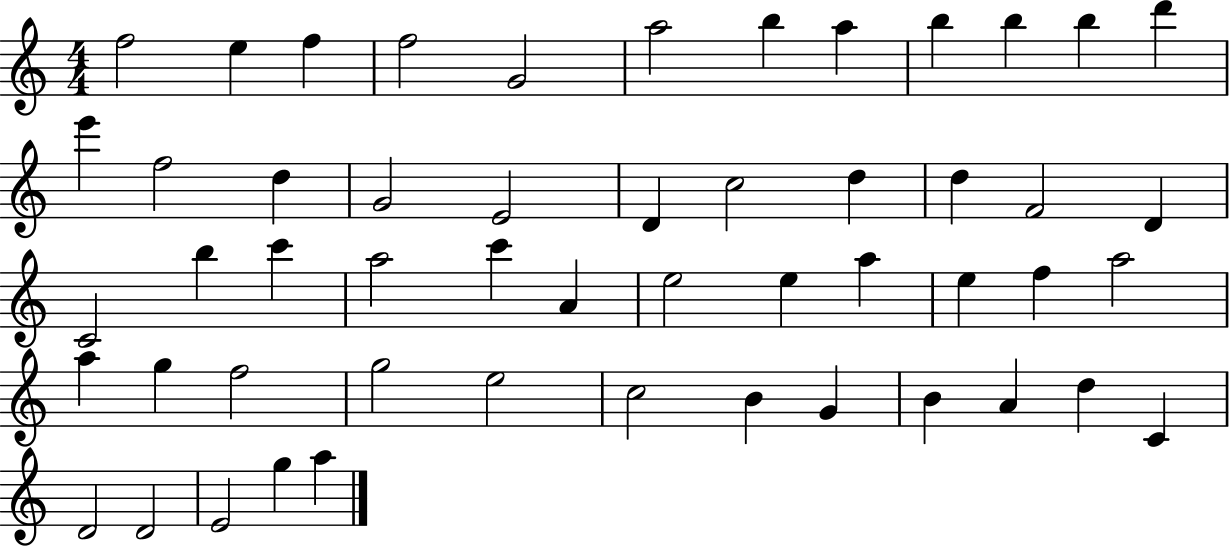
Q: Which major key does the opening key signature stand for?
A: C major